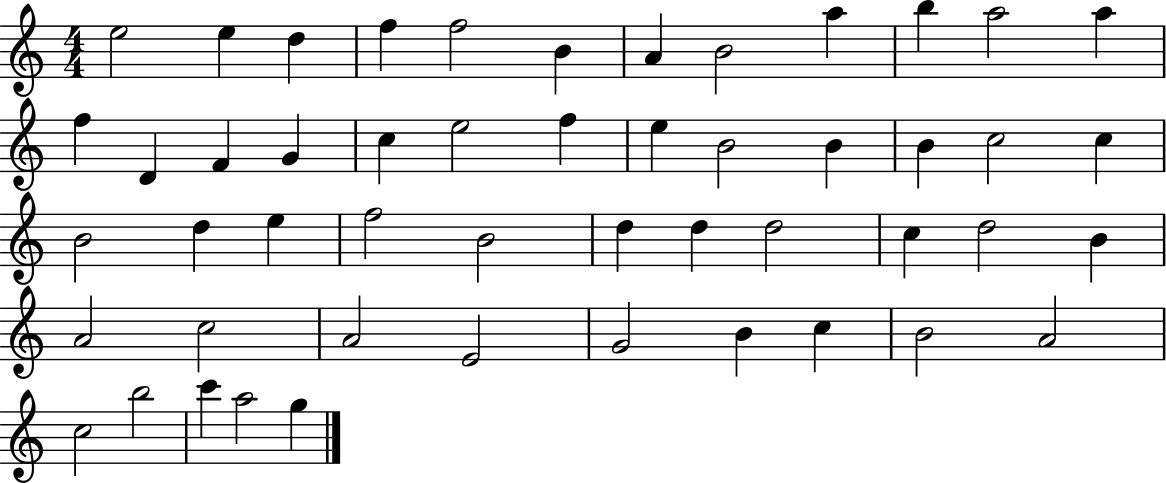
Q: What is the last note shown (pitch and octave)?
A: G5